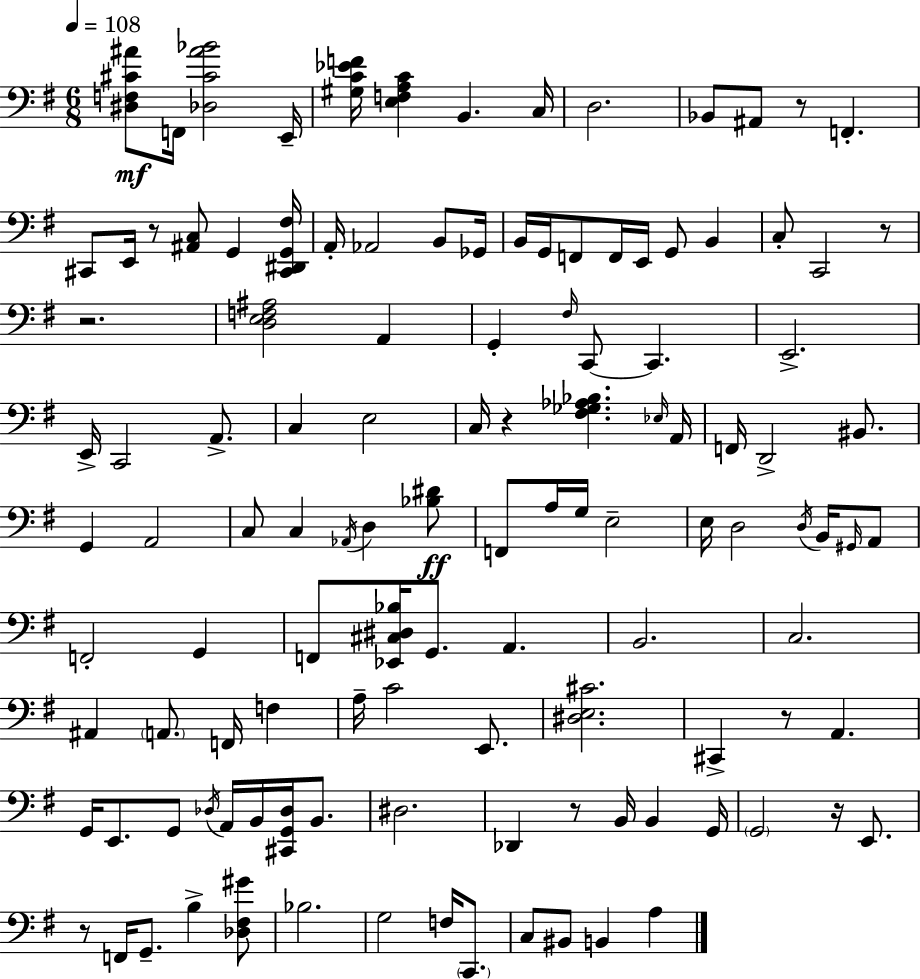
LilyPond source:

{
  \clef bass
  \numericTimeSignature
  \time 6/8
  \key g \major
  \tempo 4 = 108
  <dis f cis' ais'>8\mf f,16 <des cis' ais' bes'>2 e,16-- | <gis c' ees' f'>16 <e f a c'>4 b,4. c16 | d2. | bes,8 ais,8 r8 f,4.-. | \break cis,8 e,16 r8 <ais, c>8 g,4 <cis, dis, g, fis>16 | a,16-. aes,2 b,8 ges,16 | b,16 g,16 f,8 f,16 e,16 g,8 b,4 | c8-. c,2 r8 | \break r2. | <d e f ais>2 a,4 | g,4-. \grace { fis16 } c,8~ c,4. | e,2.-> | \break e,16-> c,2 a,8.-> | c4 e2 | c16 r4 <fis ges aes bes>4. \grace { ees16 } a,16 | f,16 d,2-> bis,8. | \break g,4 a,2 | c8 c4 \acciaccatura { aes,16 } d4 <bes dis'>8\ff | f,8 a16 g16 e2-- | e16 d2 \acciaccatura { d16 } b,16 \grace { gis,16 } a,8 | \break f,2-. g,4 | f,8 <ees, cis dis bes>16 g,8. a,4. | b,2. | c2. | \break ais,4 \parenthesize a,8. f,16 f4 | a16-- c'2 e,8. | <dis e cis'>2. | cis,4-> r8 a,4. | \break g,16 e,8. g,8 \acciaccatura { des16 } a,16 b,16 <cis, g, des>16 b,8. | dis2. | des,4 r8 b,16 b,4 g,16 | \parenthesize g,2 r16 e,8. | \break r8 f,16 g,8.-- b4-> <des fis gis'>8 | bes2. | g2 f16 \parenthesize c,8. | c8 bis,8 b,4 a4 | \break \bar "|."
}